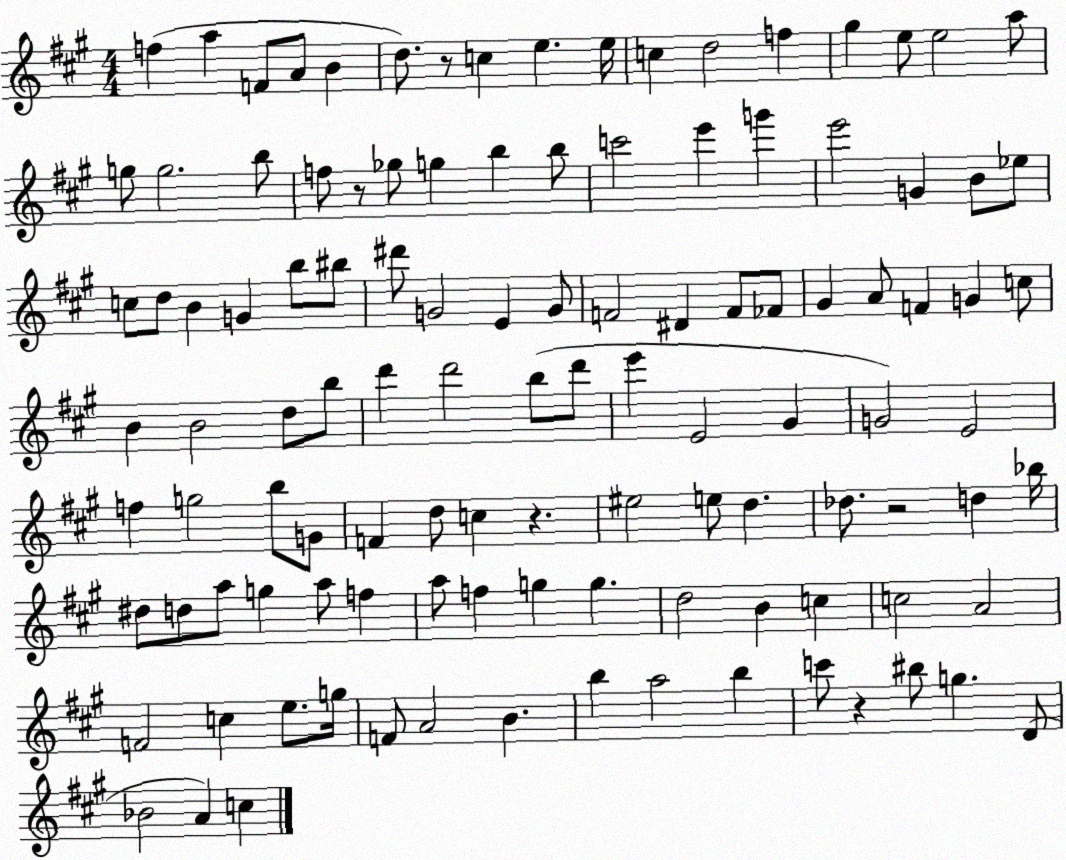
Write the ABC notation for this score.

X:1
T:
M:4/4
L:1/8
K:A
(=f2 a2 =F A B2 | d3/2) z =c2 e3 e/2 | =c2 d4 =f2 | g2 e e4 a |
=g =g6 b | =f z _g =g2 b2 b | =c'4 e'2 =g'2 | e'4 =G2 B _e |
=c d B2 =G2 b ^b | ^d' =G4 E2 =G | =F4 ^D2 =F _F | G2 A =F2 =G2 =c |
B2 B4 d b | d'2 d'4 (b d' | e'2 E4 G2 | =G4) E4 |
=f2 =g4 b =G | =F2 d =c2 z3 | ^e4 =e d3 | _d3/2 z4 =d2 _b/2 |
^d =d a =g2 a =f2 | a =f2 =g2 =g3 | d4 B2 =c2 | =c4 A4 |
=F4 =c2 e3/2 =g/2 | =F A4 B3 | b2 a4 b2 | =c' z2 ^b =g3 (D |
_B4 A2) =c2 |]